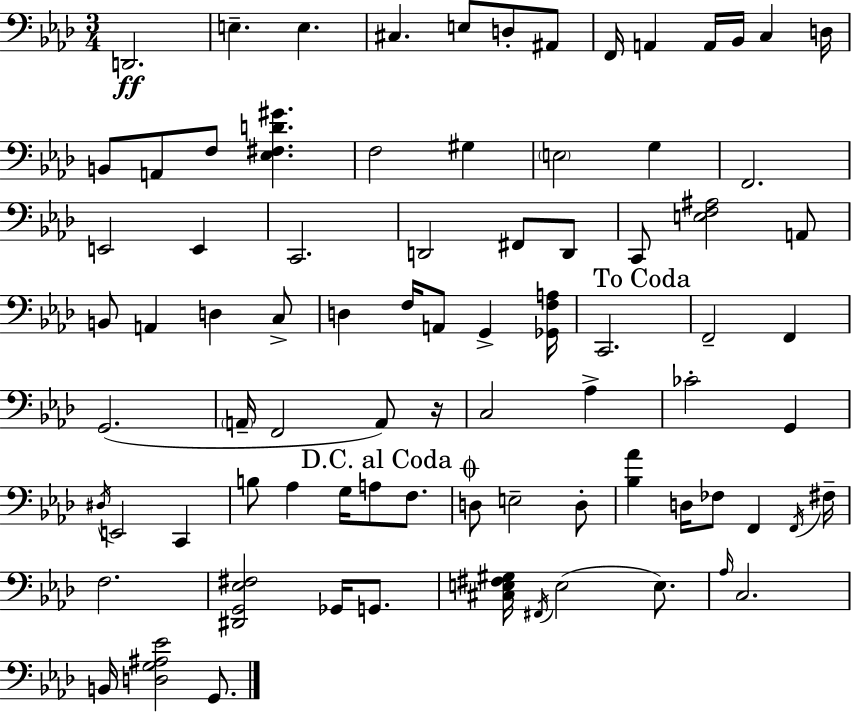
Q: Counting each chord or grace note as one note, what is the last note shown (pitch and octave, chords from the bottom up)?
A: G2